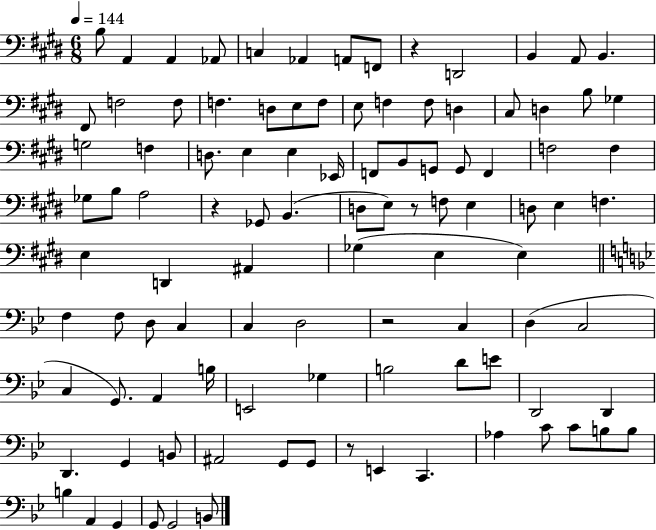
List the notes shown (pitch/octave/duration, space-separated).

B3/e A2/q A2/q Ab2/e C3/q Ab2/q A2/e F2/e R/q D2/h B2/q A2/e B2/q. F#2/e F3/h F3/e F3/q. D3/e E3/e F3/e E3/e F3/q F3/e D3/q C#3/e D3/q B3/e Gb3/q G3/h F3/q D3/e. E3/q E3/q Eb2/s F2/e B2/e G2/e G2/e F2/q F3/h F3/q Gb3/e B3/e A3/h R/q Gb2/e B2/q. D3/e E3/e R/e F3/e E3/q D3/e E3/q F3/q. E3/q D2/q A#2/q Gb3/q E3/q E3/q F3/q F3/e D3/e C3/q C3/q D3/h R/h C3/q D3/q C3/h C3/q G2/e. A2/q B3/s E2/h Gb3/q B3/h D4/e E4/e D2/h D2/q D2/q. G2/q B2/e A#2/h G2/e G2/e R/e E2/q C2/q. Ab3/q C4/e C4/e B3/e B3/e B3/q A2/q G2/q G2/e G2/h B2/e